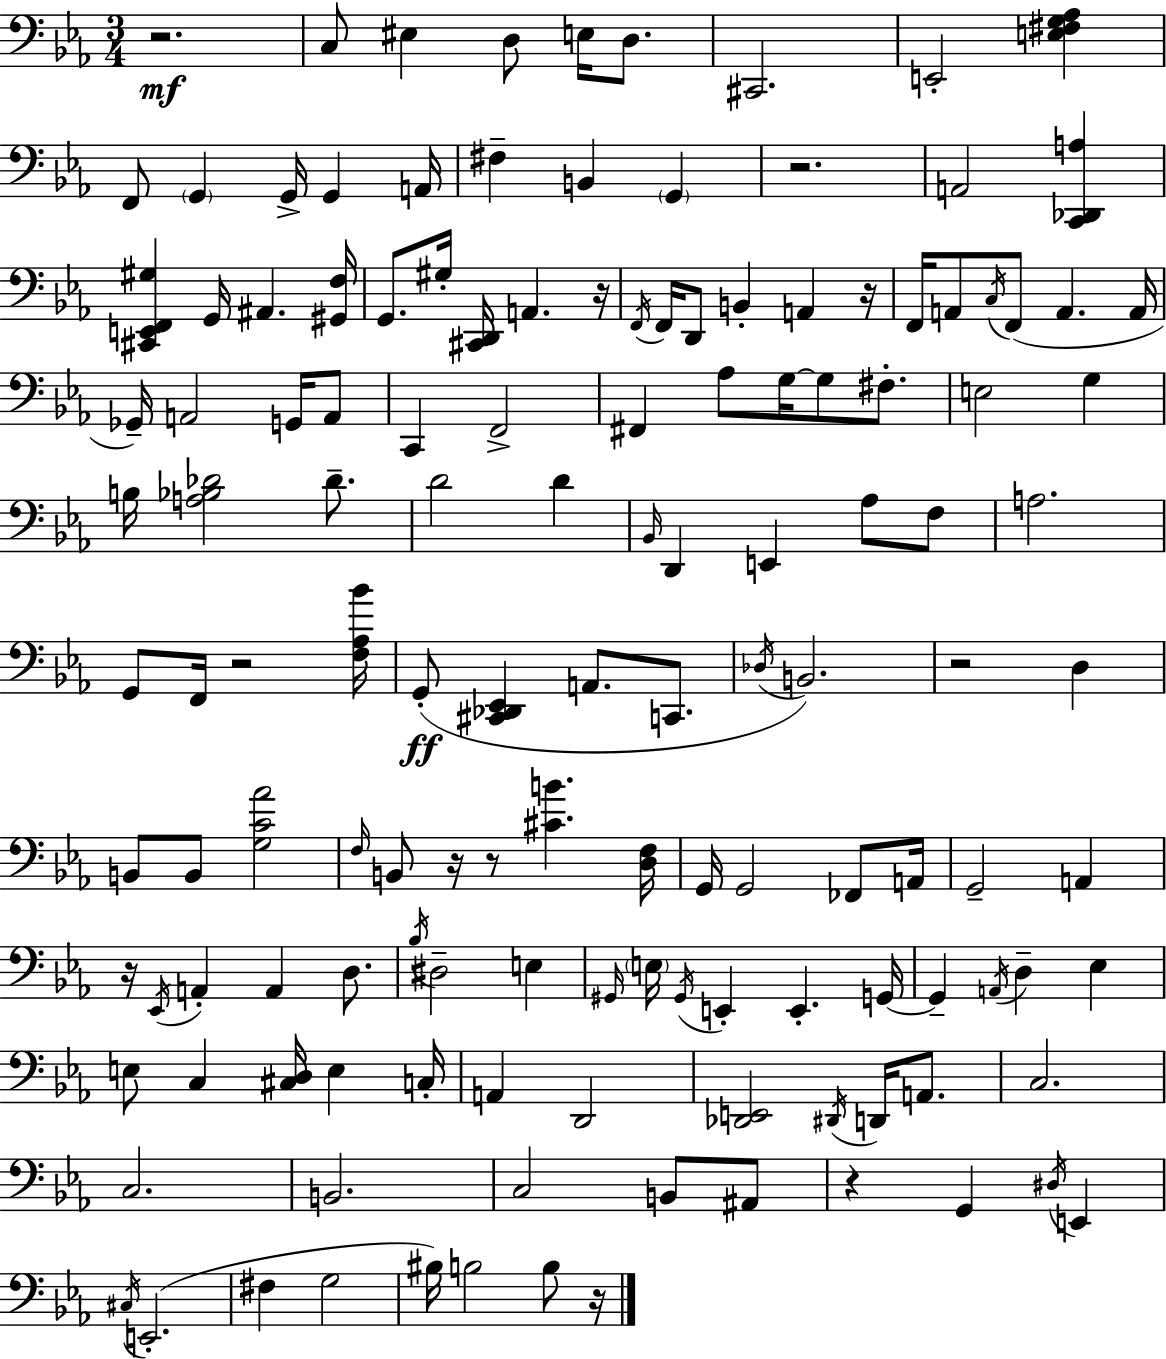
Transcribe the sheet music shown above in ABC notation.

X:1
T:
M:3/4
L:1/8
K:Cm clef=bass
!mf!z6 | C, ^E,2 D, =E,/2 D,3/2 | ^C,,6 | .=E,,4 [=E,^F,G,A,]2 |
F,, G,,2 !accent!G,,/2 G,,2 =A,,/2 | !tenuto!^F,2 =B,,2 G,,2 | z6 | =A,,4 [C,,_D,,=A,]2 |
[^C,,=E,,F,,^G,]2 =G,,/2 ^A,,3 [^G,,F,]/2 | G,,3/2 .^G,/2 [^C,,D,,]/2 =A,,3 z/2 | {/F,,/2} F,,/2 D,, .=B,,2 =A,,2 z/2 | F,,/2 =A,, {/C,/2} (F,, =A,,3 =A,,/2 |
!tenuto!_G,,/2) =A,,4 =G,,/2 =A,, | C,,2 !accent!F,,4 | ^F,,2 A, G,/2- G, .^F,3/2 | =E,4 G,2 |
=B,/2 [=A,_B,_D]4 !tenuto!_D3/2 | D4 D2 | {B,,/2} D,,2 =E,,2 A, F, | =A,6 |
G,, F,,/2 z4 [F,A,B]/2 | (!ff!.G,, [^C,,_D,,E,,]2 =A,,3/2 =C,,3/2 | {/_D,/2} =B,,6) | z4 D,2 |
=B,, =B,, [G,CA]4 | {F,/2} =B,, z/2 z [^C=B]3 [D,F,]/2 | G,,/2 G,,4 _F,, =A,,/2 | !tenuto!G,,4 =A,,2 |
z/2 {/E,,/2} .=A,,2 =A,,2 D,3/2 | {/B,/2} !tenuto!^D,4 =E,2 | {^G,,/2} =E,/2 {/^G,,/2} .=E,,2 .=E,,3 =G,,/2- | !tenuto!G,,2 {/=A,,/2} !tenuto!D,2 E,2 |
=E, C,2 [^C,D,]/2 =E,2 .=C,/2 | =A,,2 D,,4 | [_D,,=E,,]4 {/^D,,/2} =D,,/2 =A,,3/2 | C,6 |
C,6 | =B,,6 | C,4 =B,, ^A,, | z2 G,,2 {/^D,/2} =E,,2 |
{/^C,/2} (.=E,,6 | ^F,2 G,4 | ^B,/2) =B,4 =B, z/2 |]